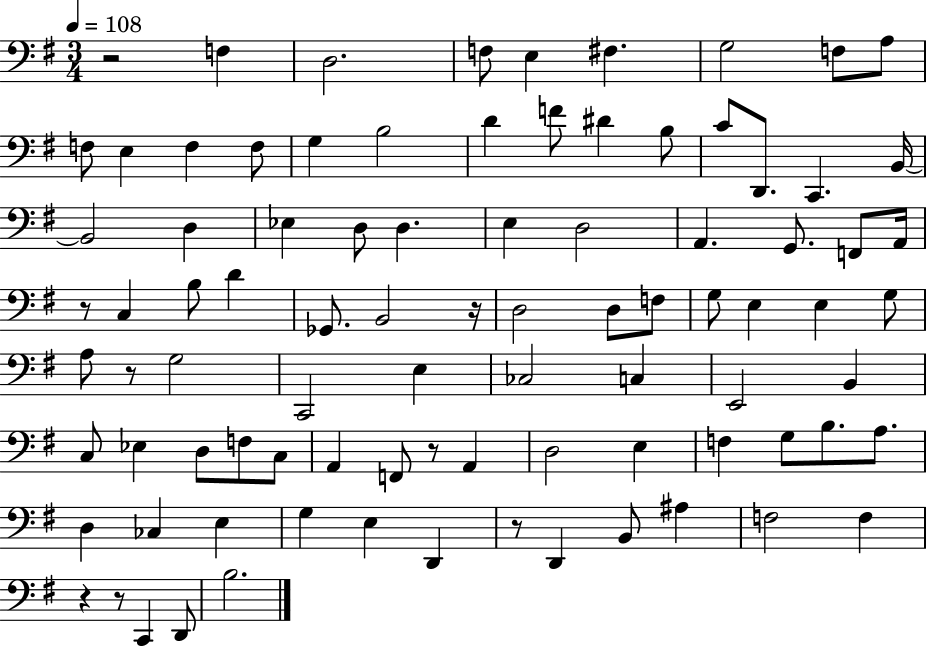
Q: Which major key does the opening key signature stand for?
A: G major